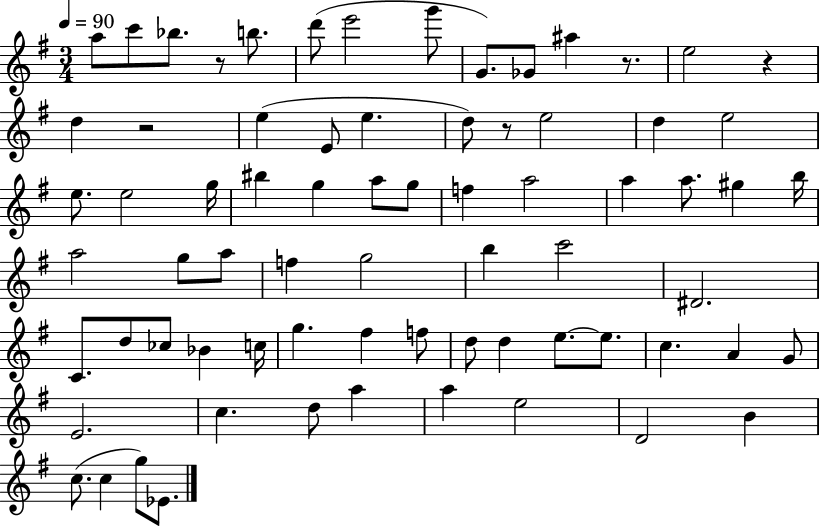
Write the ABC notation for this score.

X:1
T:
M:3/4
L:1/8
Q:1/4=90
K:G
a c' _b3/2 z =b3/2 | (d' e'4 g' | G3/2) _G ^a2 z3/2 | e4 z2 |
d2 z4 | (e2 E e3 | d) z e4 | d2 e4 |
e3/2 e4 g/2 | ^b2 g2 a g | =f2 a4 | a2 a3/2 ^g2 b/2 |
a4 g a | =f2 g4 | b2 c'4 | ^D6 |
C3/2 d _c _B2 =c/2 | g3 f2 =f | d d2 e3/2- e3/2 | c3 A2 G |
E6 | c3 d a2 | a2 e4 | D4 B2 |
(c3/2 c2 g) _E3/2 |]